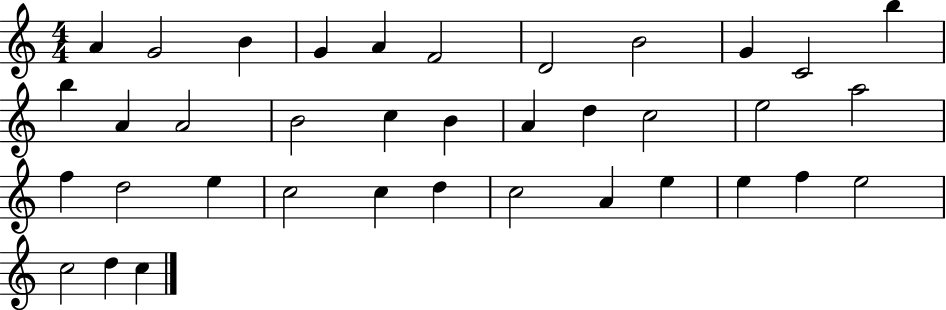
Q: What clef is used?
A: treble